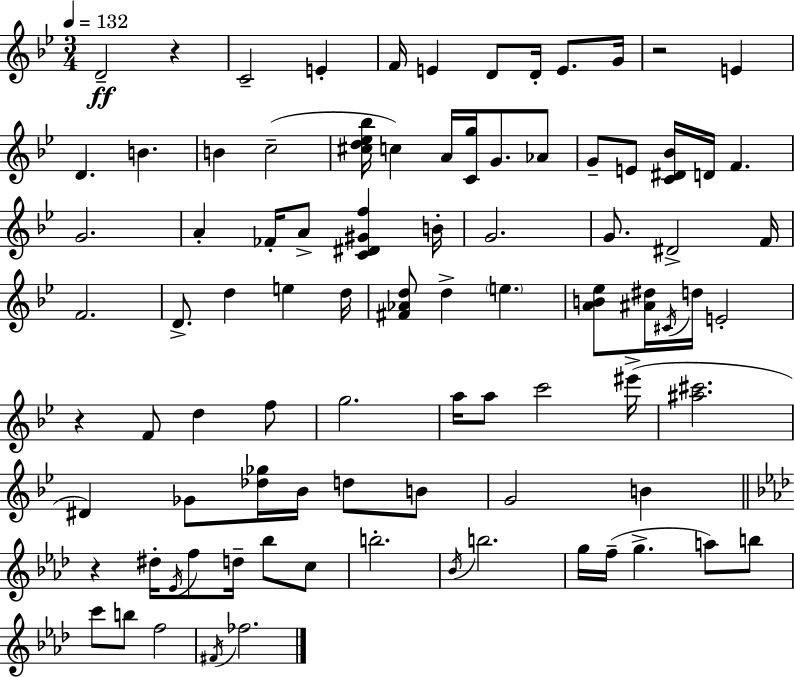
{
  \clef treble
  \numericTimeSignature
  \time 3/4
  \key g \minor
  \tempo 4 = 132
  d'2--\ff r4 | c'2-- e'4-. | f'16 e'4 d'8 d'16-. e'8. g'16 | r2 e'4 | \break d'4. b'4. | b'4 c''2--( | <cis'' d'' ees'' bes''>16 c''4) a'16 <c' g''>16 g'8. aes'8 | g'8-- e'8 <c' dis' bes'>16 d'16 f'4. | \break g'2. | a'4-. fes'16-. a'8-> <c' dis' gis' f''>4 b'16-. | g'2. | g'8. dis'2-> f'16 | \break f'2. | d'8.-> d''4 e''4 d''16 | <fis' aes' d''>8 d''4-> \parenthesize e''4. | <a' b' ees''>8 <ais' dis''>16 \acciaccatura { cis'16 } d''16 e'2-. | \break r4 f'8 d''4 f''8 | g''2. | a''16 a''8 c'''2 eis'''16->( | <ais'' cis'''>2. | \break dis'4) ges'8 <des'' ges''>16 bes'16 d''8 b'8 | g'2 b'4 | \bar "||" \break \key aes \major r4 dis''16-. \acciaccatura { ees'16 } f''8 d''16-- bes''8 c''8 | b''2.-. | \acciaccatura { bes'16 } b''2. | g''16 f''16--( g''4.-> a''8) b''8 | \break c'''8 b''8 f''2 | \acciaccatura { fis'16 } fes''2. | \bar "|."
}